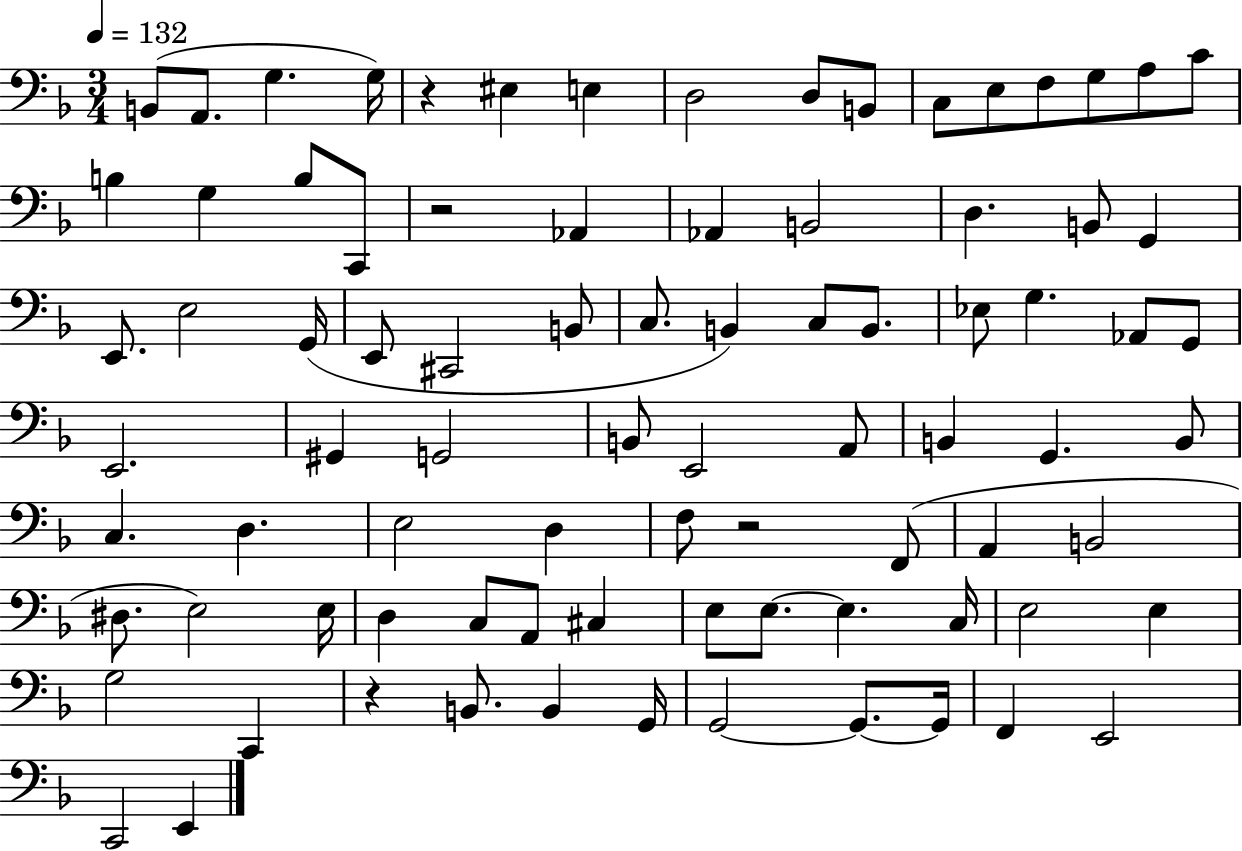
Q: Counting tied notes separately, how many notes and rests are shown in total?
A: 85